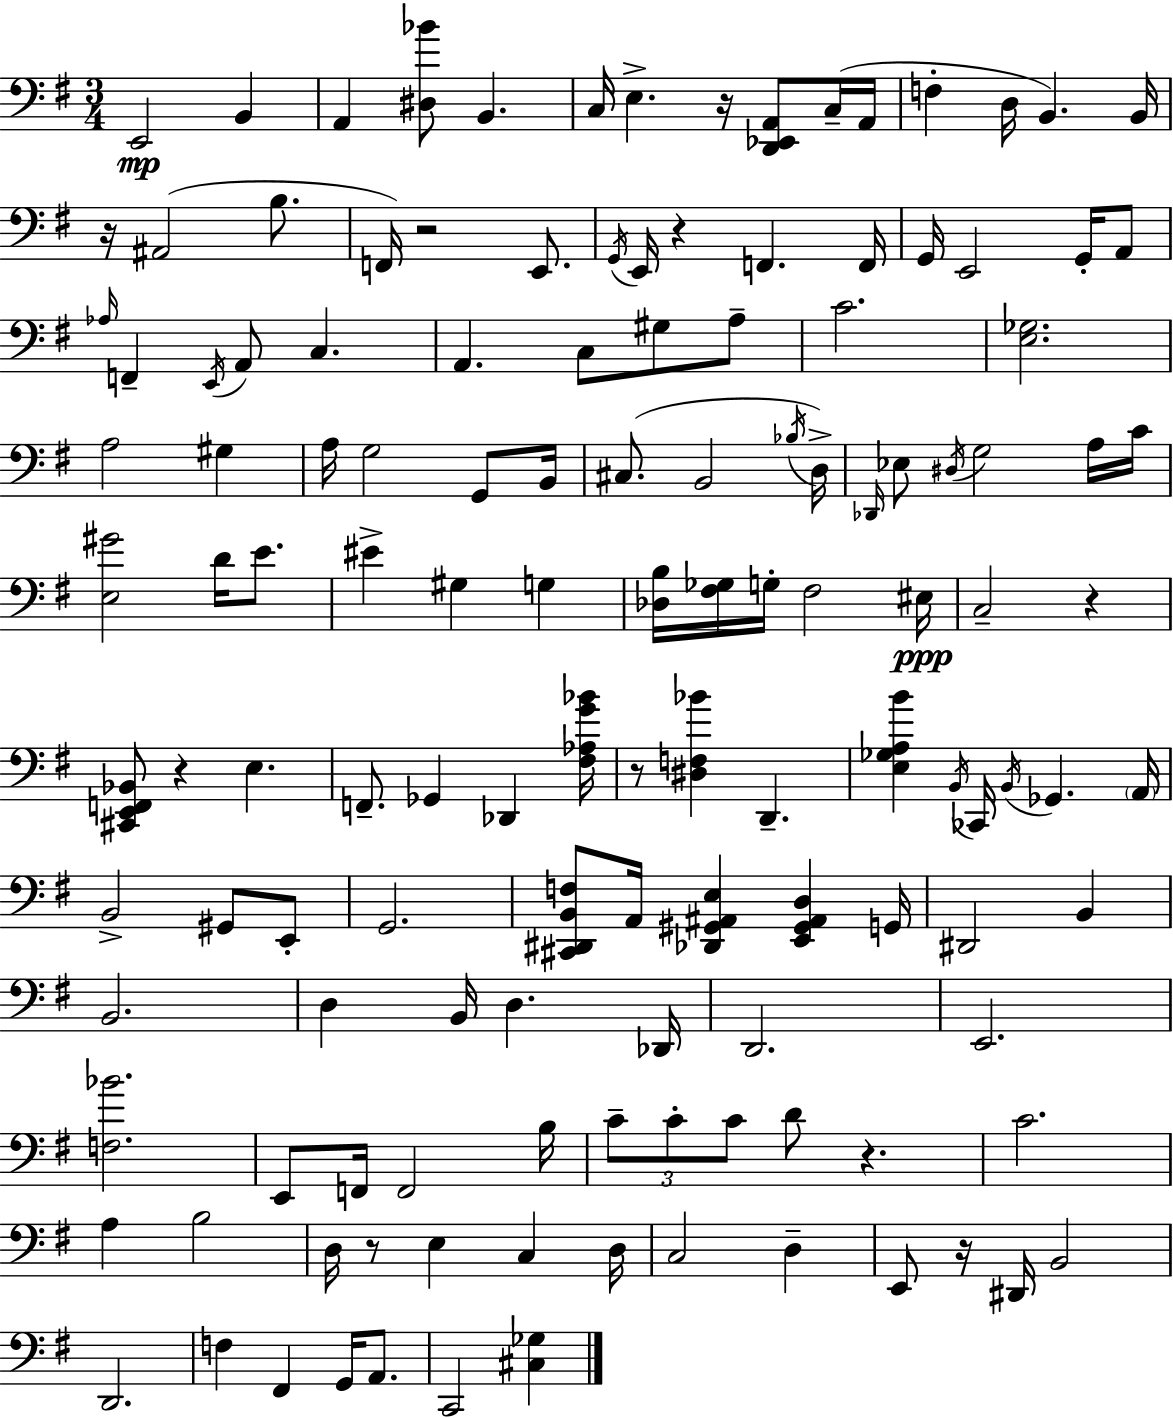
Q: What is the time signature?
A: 3/4